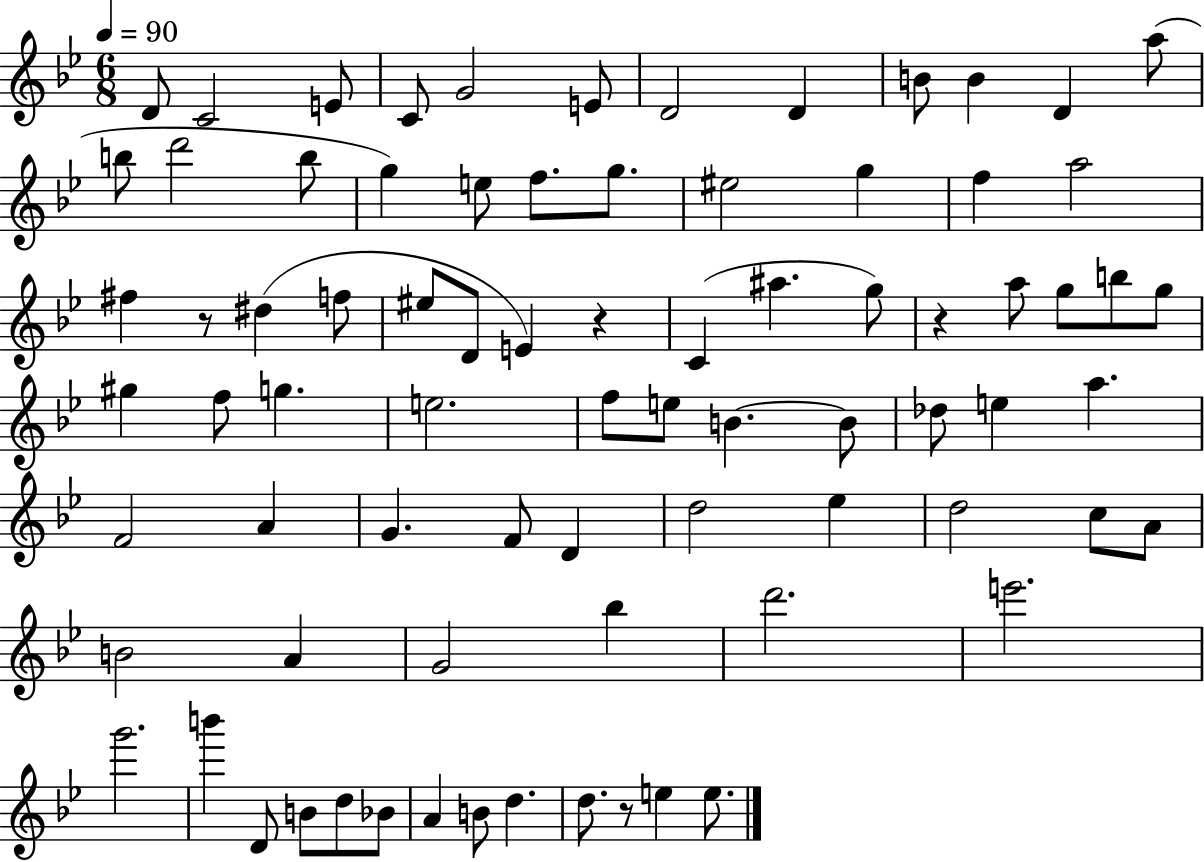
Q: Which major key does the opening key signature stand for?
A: Bb major